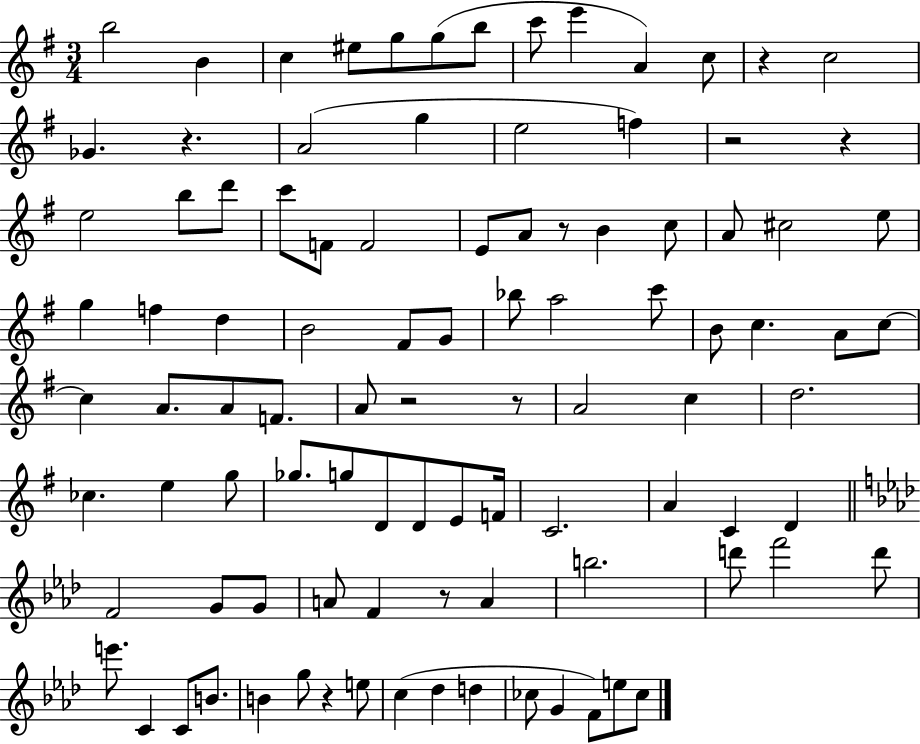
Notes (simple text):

B5/h B4/q C5/q E#5/e G5/e G5/e B5/e C6/e E6/q A4/q C5/e R/q C5/h Gb4/q. R/q. A4/h G5/q E5/h F5/q R/h R/q E5/h B5/e D6/e C6/e F4/e F4/h E4/e A4/e R/e B4/q C5/e A4/e C#5/h E5/e G5/q F5/q D5/q B4/h F#4/e G4/e Bb5/e A5/h C6/e B4/e C5/q. A4/e C5/e C5/q A4/e. A4/e F4/e. A4/e R/h R/e A4/h C5/q D5/h. Cb5/q. E5/q G5/e Gb5/e. G5/e D4/e D4/e E4/e F4/s C4/h. A4/q C4/q D4/q F4/h G4/e G4/e A4/e F4/q R/e A4/q B5/h. D6/e F6/h D6/e E6/e. C4/q C4/e B4/e. B4/q G5/e R/q E5/e C5/q Db5/q D5/q Cb5/e G4/q F4/e E5/e Cb5/e